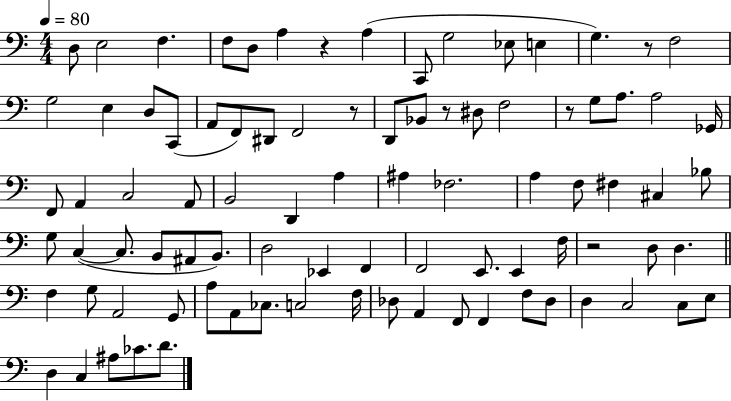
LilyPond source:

{
  \clef bass
  \numericTimeSignature
  \time 4/4
  \key c \major
  \tempo 4 = 80
  d8 e2 f4. | f8 d8 a4 r4 a4( | c,8 g2 ees8 e4 | g4.) r8 f2 | \break g2 e4 d8 c,8( | a,8 f,8) dis,8 f,2 r8 | d,8 bes,8 r8 dis8 f2 | r8 g8 a8. a2 ges,16 | \break f,8 a,4 c2 a,8 | b,2 d,4 a4 | ais4 fes2. | a4 f8 fis4 cis4 bes8 | \break g8 c4~( c8. b,8 ais,8 b,8.) | d2 ees,4 f,4 | f,2 e,8. e,4 f16 | r2 d8 d4. | \break \bar "||" \break \key c \major f4 g8 a,2 g,8 | a8 a,8 ces8. c2 f16 | des8 a,4 f,8 f,4 f8 des8 | d4 c2 c8 e8 | \break d4 c4 ais8 ces'8. d'8. | \bar "|."
}